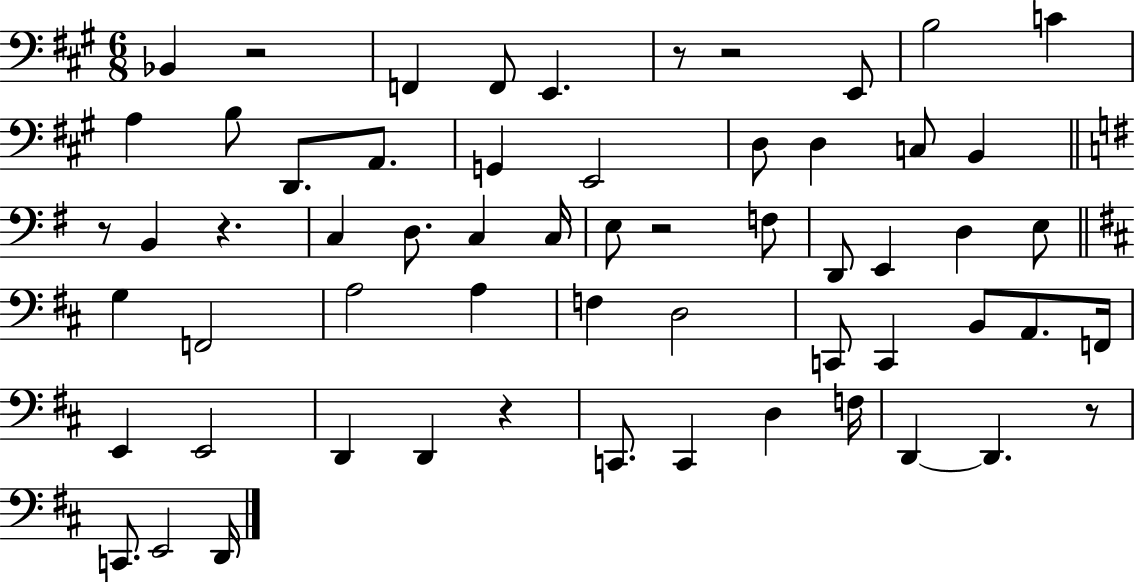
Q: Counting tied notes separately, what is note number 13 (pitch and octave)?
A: E2